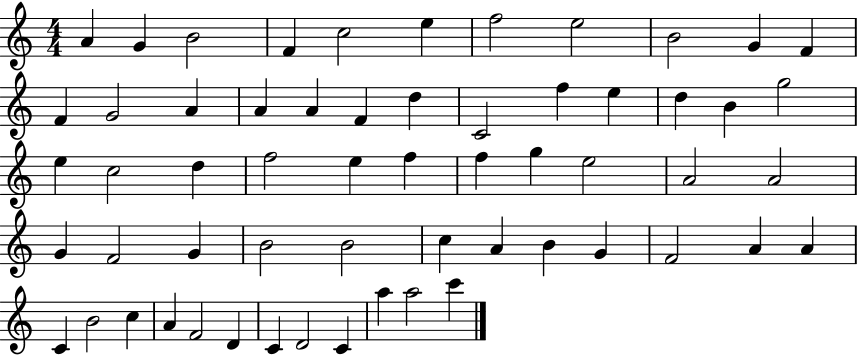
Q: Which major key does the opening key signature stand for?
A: C major